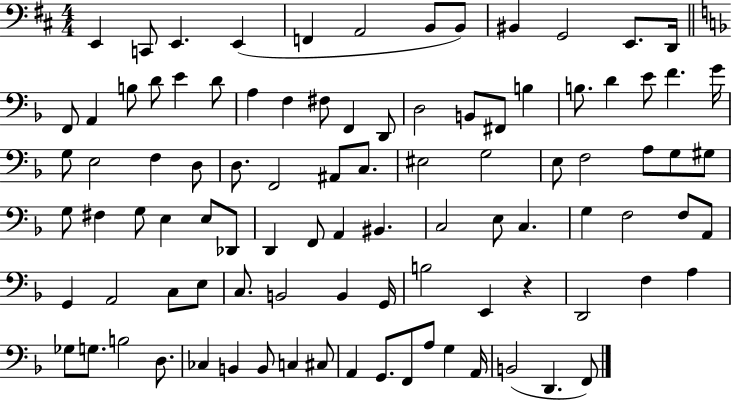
E2/q C2/e E2/q. E2/q F2/q A2/h B2/e B2/e B#2/q G2/h E2/e. D2/s F2/e A2/q B3/e D4/e E4/q D4/e A3/q F3/q F#3/e F2/q D2/e D3/h B2/e F#2/e B3/q B3/e. D4/q E4/e F4/q. G4/s G3/e E3/h F3/q D3/e D3/e. F2/h A#2/e C3/e. E#3/h G3/h E3/e F3/h A3/e G3/e G#3/e G3/e F#3/q G3/e E3/q E3/e Db2/e D2/q F2/e A2/q B#2/q. C3/h E3/e C3/q. G3/q F3/h F3/e A2/e G2/q A2/h C3/e E3/e C3/e. B2/h B2/q G2/s B3/h E2/q R/q D2/h F3/q A3/q Gb3/e G3/e. B3/h D3/e. Cb3/q B2/q B2/e C3/q C#3/e A2/q G2/e. F2/e A3/e G3/q A2/s B2/h D2/q. F2/e